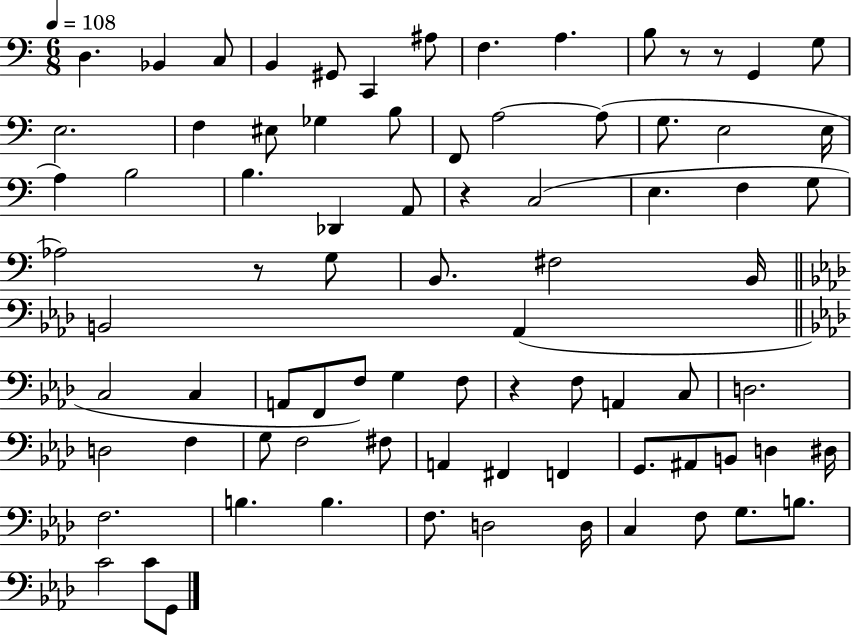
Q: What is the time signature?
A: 6/8